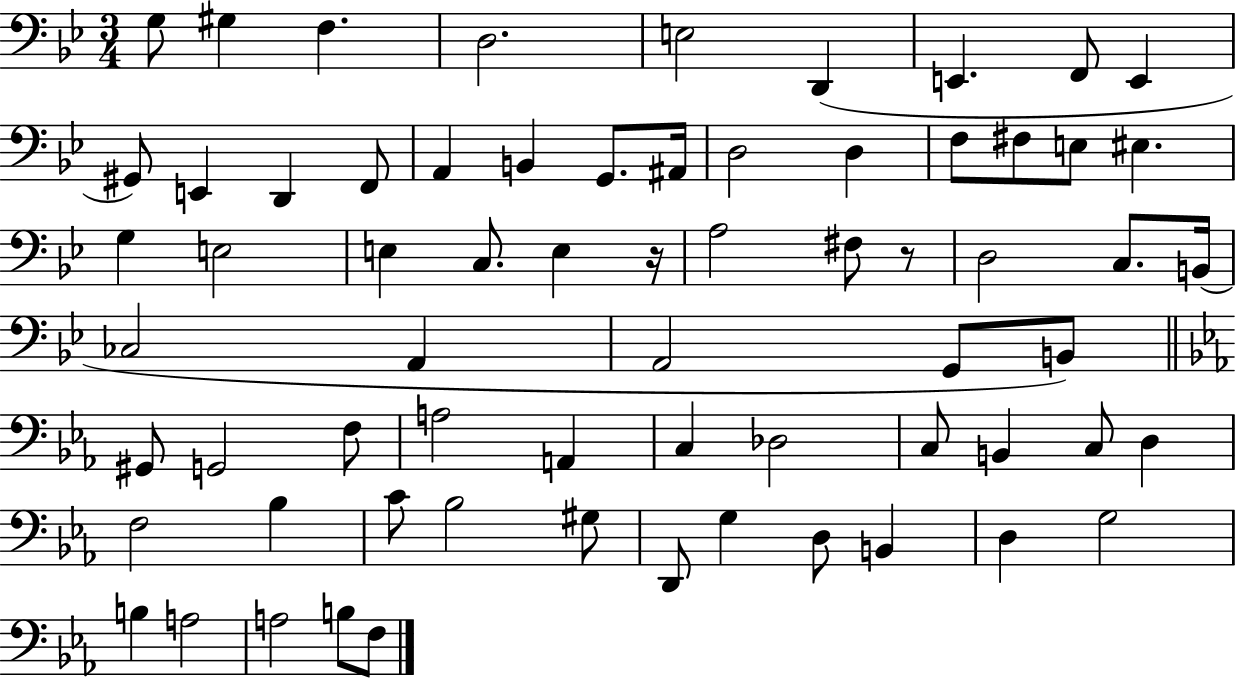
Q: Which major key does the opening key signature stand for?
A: Bb major